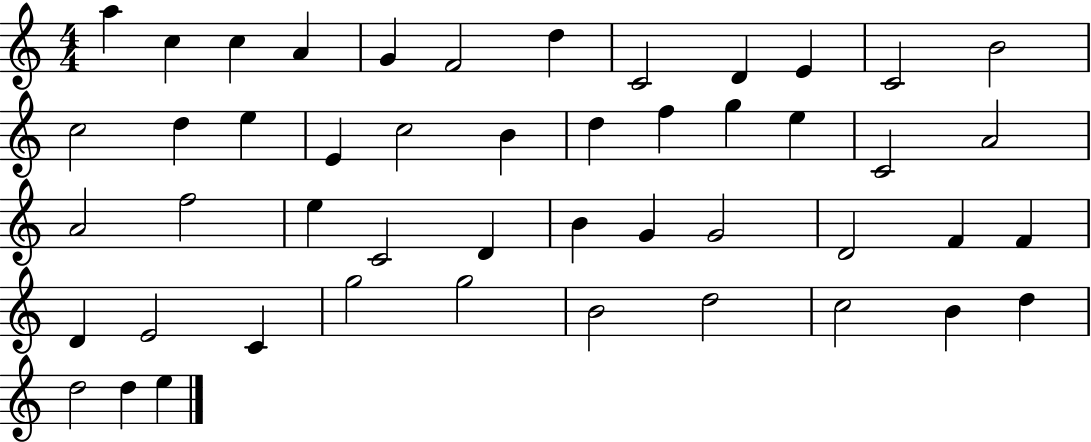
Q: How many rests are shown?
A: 0